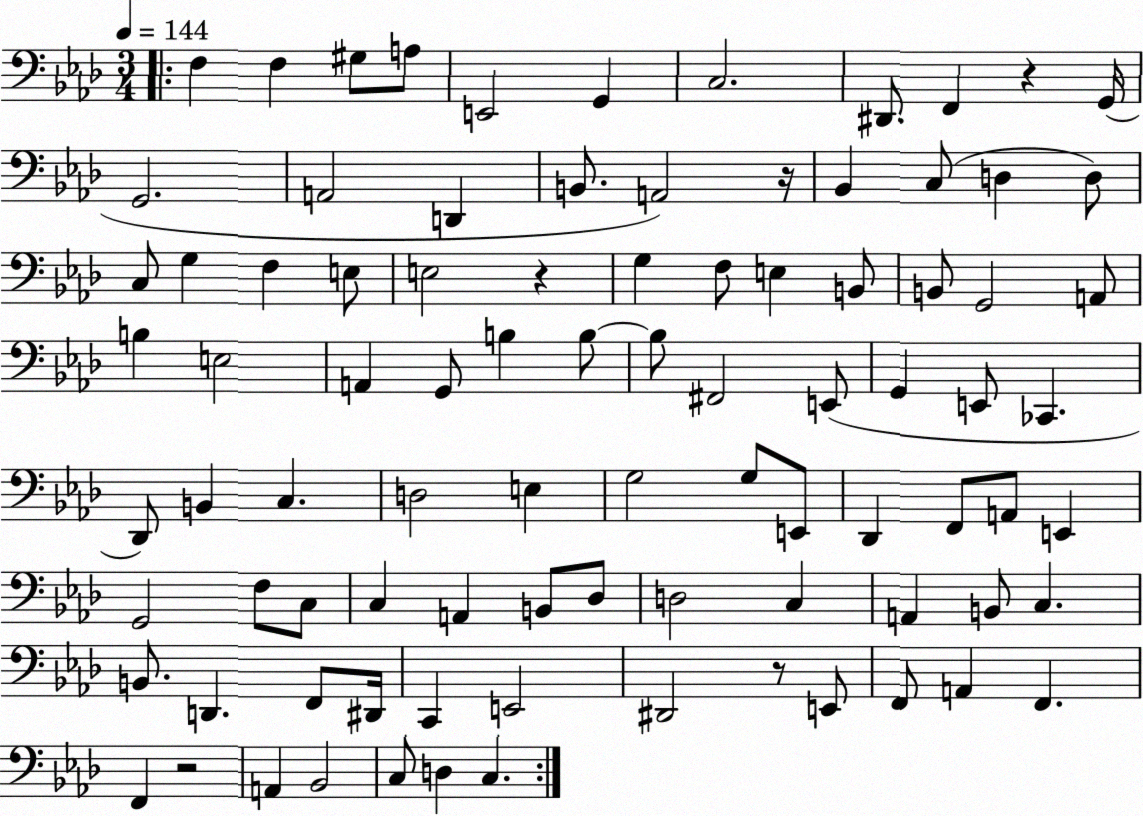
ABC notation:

X:1
T:
M:3/4
L:1/8
Q:1/4=144
K:Ab clef=bass
|: F,2 F,2 ^G, =A, | =E,,4 G,,2 | C,6 | ^D,,3/2 F,,2 z2 (G,,/2 |
G,,6 | =A,,4 =D,,2 | =B,,3/2 =A,,4) z/2 | B,,2 (C, =D,2 =D,) |
C, G,2 F,2 =E, | =E,4 z2 | G,2 F, =E,2 =B,, | =B,, G,,4 =A,, |
=B,2 =E,4 | =A,,2 G,, =B,2 =B,- | =B, ^F,,4 (=E,, | G,,2 =E,, _C,,3 |
D,,) =B,,2 C,3 | =D,4 =E,2 | G,4 G, =E,, | D,,2 F,, =A,, =E,,2 |
G,,4 F, C, | C,2 =A,,2 =B,, D, | =D,4 C,2 | =A,,2 =B,, C,3 |
=B,,3/2 =D,,3 F,, ^D,,/2 | C,,2 =E,,4 | ^D,,4 z =E,, | F,, =A,,2 F,,3 |
F,,2 z4 | =A,,2 B,,4 | C, =D,2 C,3 :|